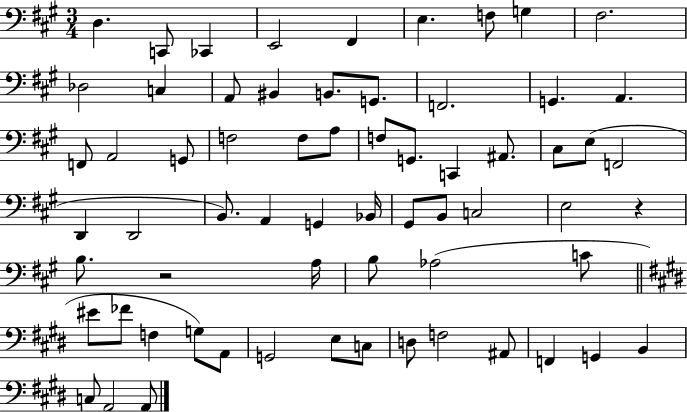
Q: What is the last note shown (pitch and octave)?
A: A2